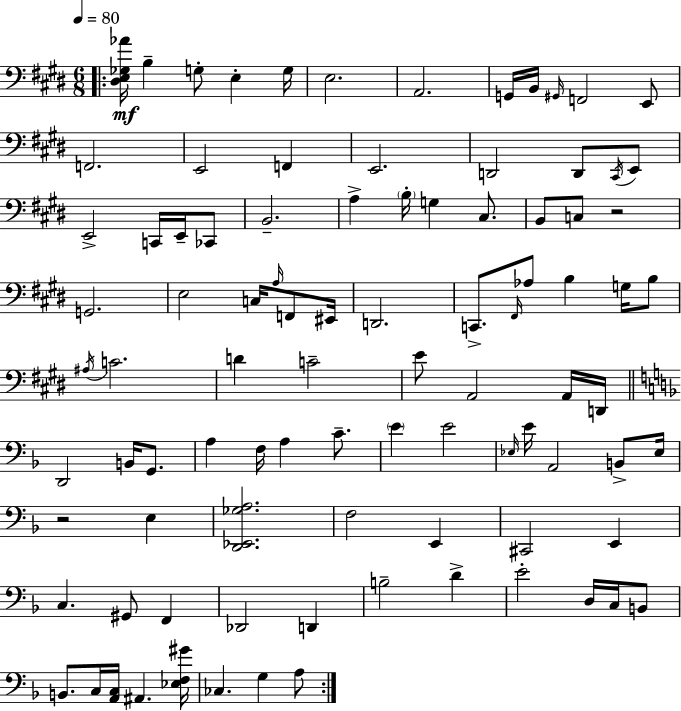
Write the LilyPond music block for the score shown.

{
  \clef bass
  \numericTimeSignature
  \time 6/8
  \key e \major
  \tempo 4 = 80
  \repeat volta 2 { \bar ".|:" <dis e ges aes'>16\mf b4-- g8-. e4-. g16 | e2. | a,2. | g,16 b,16 \grace { gis,16 } f,2 e,8 | \break f,2. | e,2 f,4 | e,2. | d,2 d,8 \acciaccatura { cis,16 } e,8 | \break e,2-> c,16 e,16-- ces,8 | b,2.-- | a4-> \parenthesize b16-. g4 cis8. | b,8 c8 r2 | \break g,2. | e2 c16 \grace { a16 } f,8 eis,16 | d,2. | c,8.-> \grace { fis,16 } aes8 b4 g16 b8 | \break \acciaccatura { ais16 } c'2. | d'4 c'2-- | e'8 a,2 a,16 d,16 | \bar "||" \break \key f \major d,2 b,16 g,8. | a4 f16 a4 c'8.-- | \parenthesize e'4 e'2 | \grace { ees16 } e'16 a,2 b,8-> ees16 | \break r2 e4 | <d, ees, ges a>2. | f2 e,4 | cis,2 e,4 | \break c4. gis,8 f,4 | des,2 d,4 | b2-- d'4-> | e'2-. d16 c16 b,8 | \break b,8. c16 <a, c>16 ais,4. <ees f gis'>16 | ces4. g4 a8 | }
}